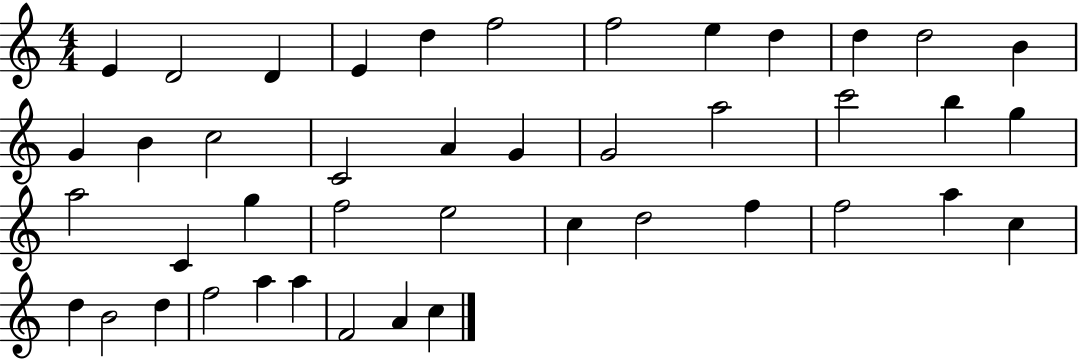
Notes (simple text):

E4/q D4/h D4/q E4/q D5/q F5/h F5/h E5/q D5/q D5/q D5/h B4/q G4/q B4/q C5/h C4/h A4/q G4/q G4/h A5/h C6/h B5/q G5/q A5/h C4/q G5/q F5/h E5/h C5/q D5/h F5/q F5/h A5/q C5/q D5/q B4/h D5/q F5/h A5/q A5/q F4/h A4/q C5/q